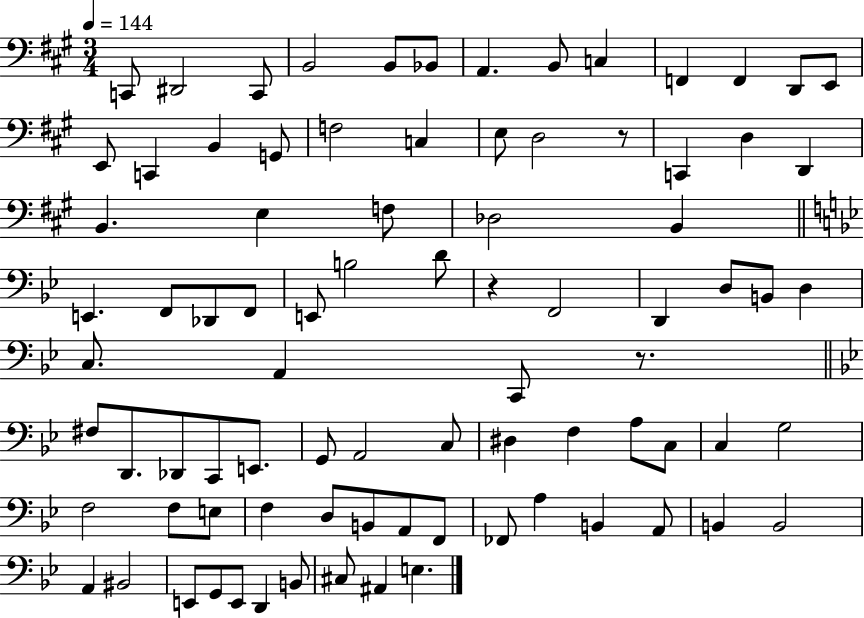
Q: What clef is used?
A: bass